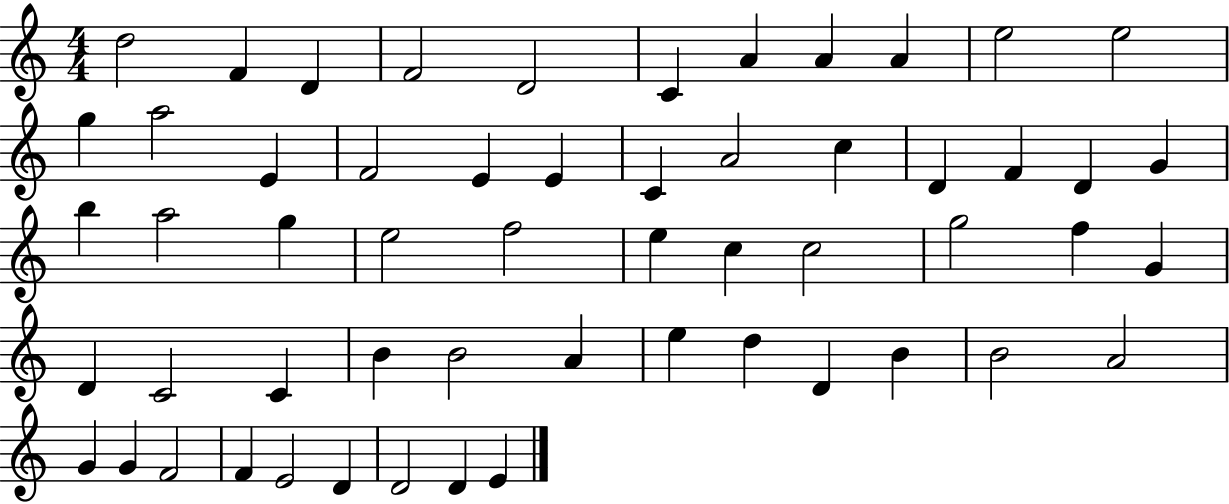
{
  \clef treble
  \numericTimeSignature
  \time 4/4
  \key c \major
  d''2 f'4 d'4 | f'2 d'2 | c'4 a'4 a'4 a'4 | e''2 e''2 | \break g''4 a''2 e'4 | f'2 e'4 e'4 | c'4 a'2 c''4 | d'4 f'4 d'4 g'4 | \break b''4 a''2 g''4 | e''2 f''2 | e''4 c''4 c''2 | g''2 f''4 g'4 | \break d'4 c'2 c'4 | b'4 b'2 a'4 | e''4 d''4 d'4 b'4 | b'2 a'2 | \break g'4 g'4 f'2 | f'4 e'2 d'4 | d'2 d'4 e'4 | \bar "|."
}